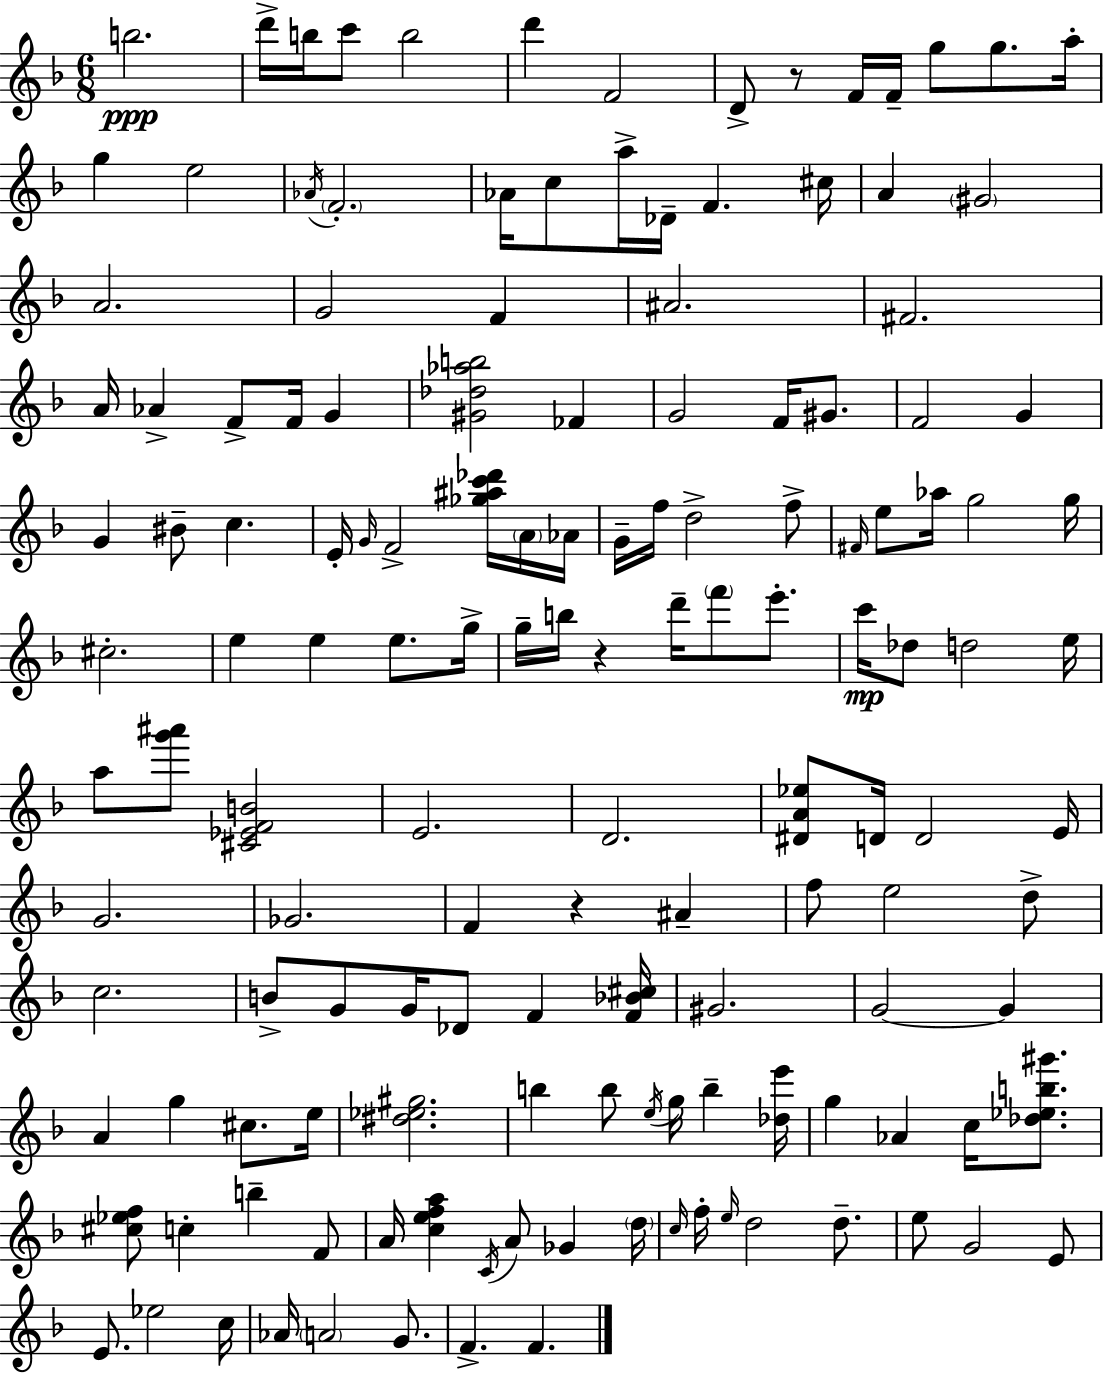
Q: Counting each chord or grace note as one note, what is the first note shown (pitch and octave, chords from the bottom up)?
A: B5